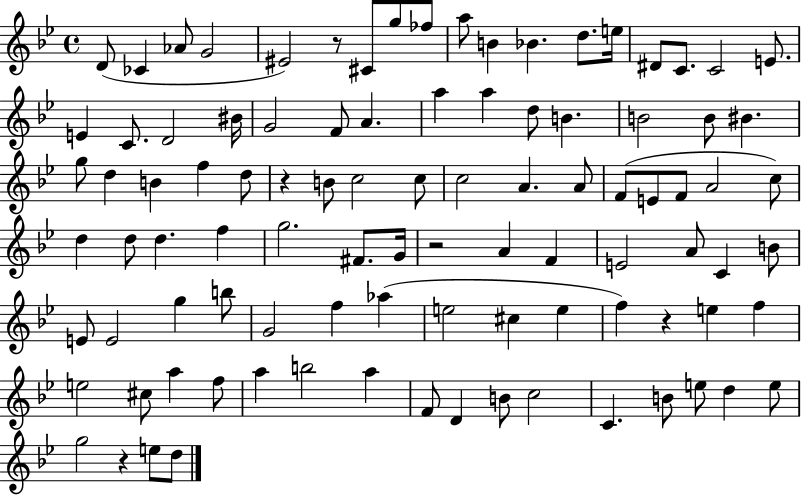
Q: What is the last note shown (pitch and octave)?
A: D5